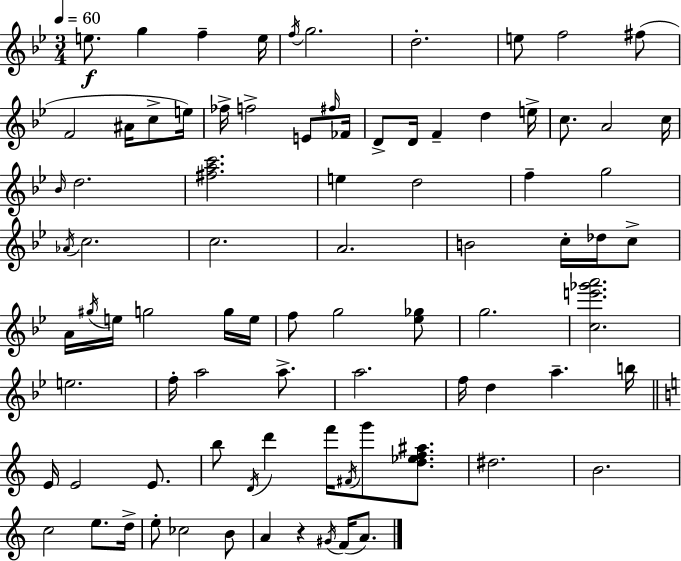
X:1
T:
M:3/4
L:1/8
Q:1/4=60
K:Gm
!f!=e3/2 g2 !tenuto!f2 =e/2 | {/f/2} g6 | .d6 | =e f4 (^f |
F4 ^A/2 !accent!c =e/2) | !accent!_f/2 !accent!=f4 =E {^f/2} _F/2 | !accent!D D/2 !tenuto!F2 d2 !accent!=e/2 | c3/2 A4 c/2 |
{B/2} d6 | [^fac']6 | =e2 d4 | !tenuto!f2 g4 |
{/_A/2} c6 | c6 | A6 | =B4 .c/2 _d/2 !accent!c |
A/2 {/^g/2} =e/2 =g4 =g/2 =e/2 | f g4 [e_g] | g6 | [c=e'_g'a']6 |
=e6 | .f/2 a4 !accent!a3/2 | a6 | f/2 d2 !tenuto!a3 =b/2 ||
K:C
E/2 E4 E3/2 | b {/D/2} d'2 f'/2 {/^F/2} g' [d_e=f^a]3/2 | ^d6 | B6 |
c4 e3/2 !accent!d/2 | .e _c4 B | A2 z2 {/^G/2} (F/2 A3/2) |]